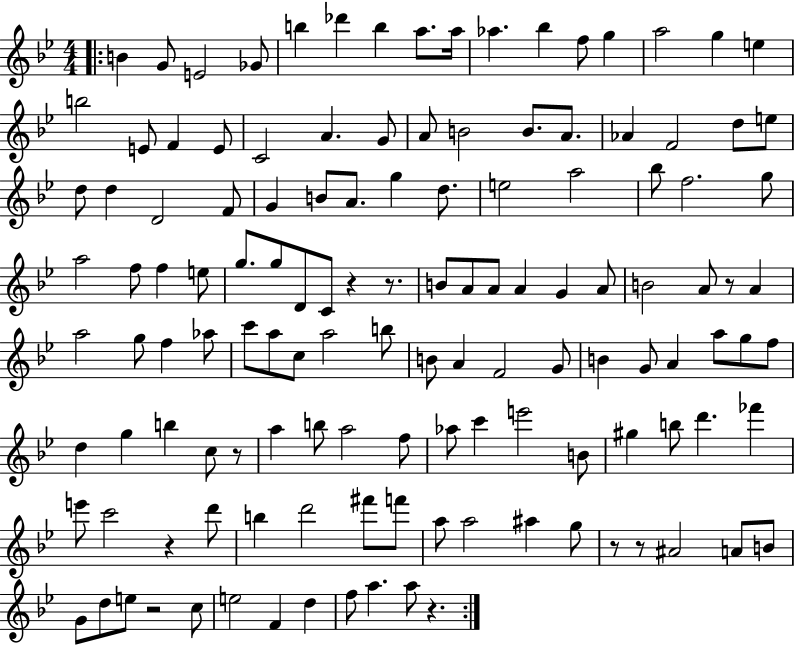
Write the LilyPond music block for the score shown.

{
  \clef treble
  \numericTimeSignature
  \time 4/4
  \key bes \major
  \repeat volta 2 { \bar ".|:" b'4 g'8 e'2 ges'8 | b''4 des'''4 b''4 a''8. a''16 | aes''4. bes''4 f''8 g''4 | a''2 g''4 e''4 | \break b''2 e'8 f'4 e'8 | c'2 a'4. g'8 | a'8 b'2 b'8. a'8. | aes'4 f'2 d''8 e''8 | \break d''8 d''4 d'2 f'8 | g'4 b'8 a'8. g''4 d''8. | e''2 a''2 | bes''8 f''2. g''8 | \break a''2 f''8 f''4 e''8 | g''8. g''8 d'8 c'8 r4 r8. | b'8 a'8 a'8 a'4 g'4 a'8 | b'2 a'8 r8 a'4 | \break a''2 g''8 f''4 aes''8 | c'''8 a''8 c''8 a''2 b''8 | b'8 a'4 f'2 g'8 | b'4 g'8 a'4 a''8 g''8 f''8 | \break d''4 g''4 b''4 c''8 r8 | a''4 b''8 a''2 f''8 | aes''8 c'''4 e'''2 b'8 | gis''4 b''8 d'''4. fes'''4 | \break e'''8 c'''2 r4 d'''8 | b''4 d'''2 fis'''8 f'''8 | a''8 a''2 ais''4 g''8 | r8 r8 ais'2 a'8 b'8 | \break g'8 d''8 e''8 r2 c''8 | e''2 f'4 d''4 | f''8 a''4. a''8 r4. | }
}